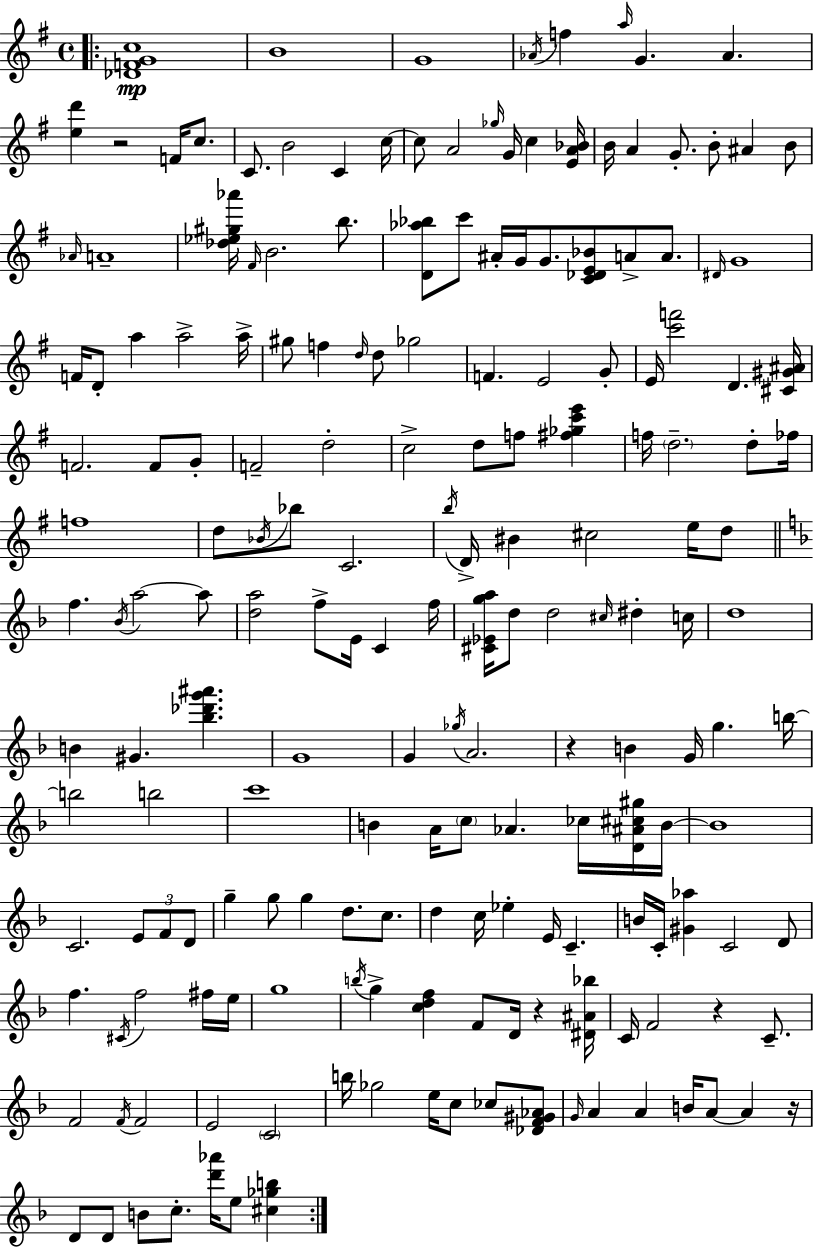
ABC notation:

X:1
T:
M:C
L:1/8
K:Em
|: !mp![_D=FGc]8 | B8 | G8 | {/_A/2} =f2 {=a/2} G3 _A3 |
[ed']2 z4 =F/2 c3/2 | C3/2 B4 C2 c/2- | c A4 {_g/2} =G/2 c2 [EA_B]/2 | B/2 A2 .G3/2 .B ^A2 B |
{_A/2} !tenuto!=A8 | [_d_e^g_a']/2 {F/2} B6 b3/2 | [D_a_b] c' .^A/2 G/2 G3/2 [C_DE_B] !accent!=A =A3/2 | {^D/2} G8 |
=F/2 .D a2 !accent!a4 !accent!a/2 | ^g =f2 {d/2} d _g4 | =F3 E4 .G | E/2 [c'=f']4 D3 [^C^G^A]/2 |
=F6 =F .G | !tenuto!=F4 .d4 | !accent!c4 d =f [^f_gc'e']2 | =f/2 !tenuto!d6 .d _f/2 |
=f8 | d {/_B/2} _b C6 | {/b/2} !accent!D/2 ^B2 ^c4 e/2 d ||
K:F
f3 {/B/2} a4- a | [da]4 !accent!f E/2 C2 f/2 | [^C_Ega]/2 d d4 {^c/2} .^d2 =c/2 | d8 |
=B2 ^G3 [_b_d'=g'^a']3 | G8 | G2 {/_g/2} A6 | z2 =B2 G/2 g3 =b/2- |
=b4 =b4 | c'8 | =B2 A/2 c _A3 _c/2 [D^A^c^g]/2 =B/2- | =B8 |
C6 (3E F D | !tenuto!g2 g g2 d3/2 c3/2 | d2 c/2 ._e2 =E/2 !tenuto!C3 | =B/2 .C/2 [^G_a]2 C4 D |
f3 {/^C/2} f4 ^f/2 e/2 | g8 | {/=b/2} !accent!g2 [cdf]2 F D/2 z2 [^D^A_b]/2 | C/2 F4 z2 !tenuto!C3/2 |
F4 {/F/2} F4 | E4 C4 | =b/2 _g4 e/2 c _c [_DF^G_A] | {G/2} A2 A2 =B/2 A- A2 z/2 |
D D =B .c3/2 [d'_a']/2 e [^c_g=b]2 :|